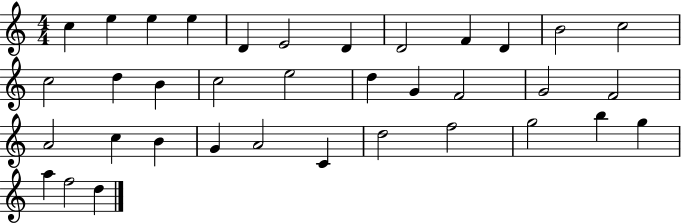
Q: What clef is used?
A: treble